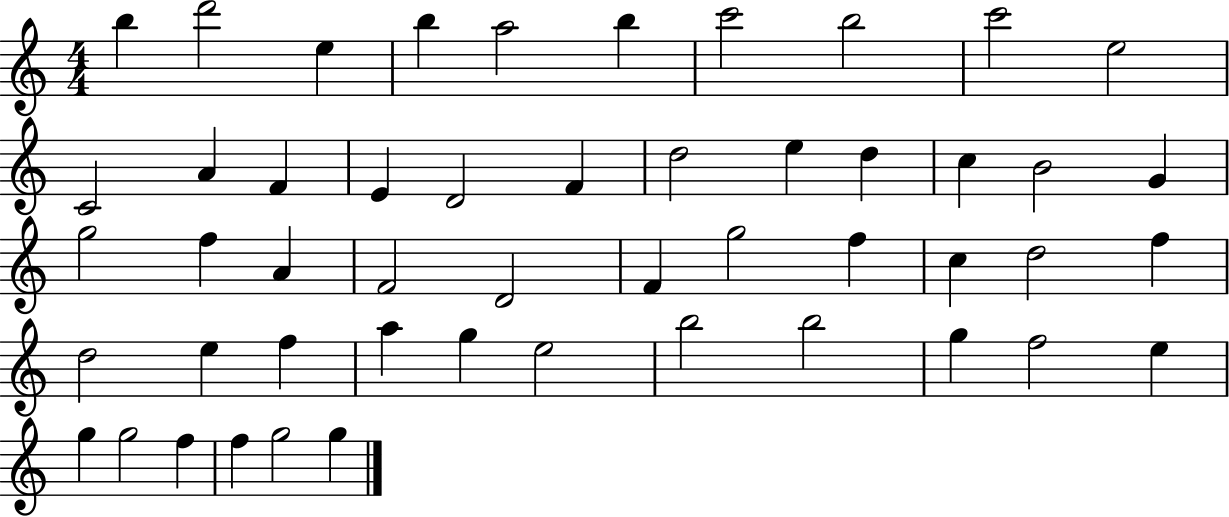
B5/q D6/h E5/q B5/q A5/h B5/q C6/h B5/h C6/h E5/h C4/h A4/q F4/q E4/q D4/h F4/q D5/h E5/q D5/q C5/q B4/h G4/q G5/h F5/q A4/q F4/h D4/h F4/q G5/h F5/q C5/q D5/h F5/q D5/h E5/q F5/q A5/q G5/q E5/h B5/h B5/h G5/q F5/h E5/q G5/q G5/h F5/q F5/q G5/h G5/q